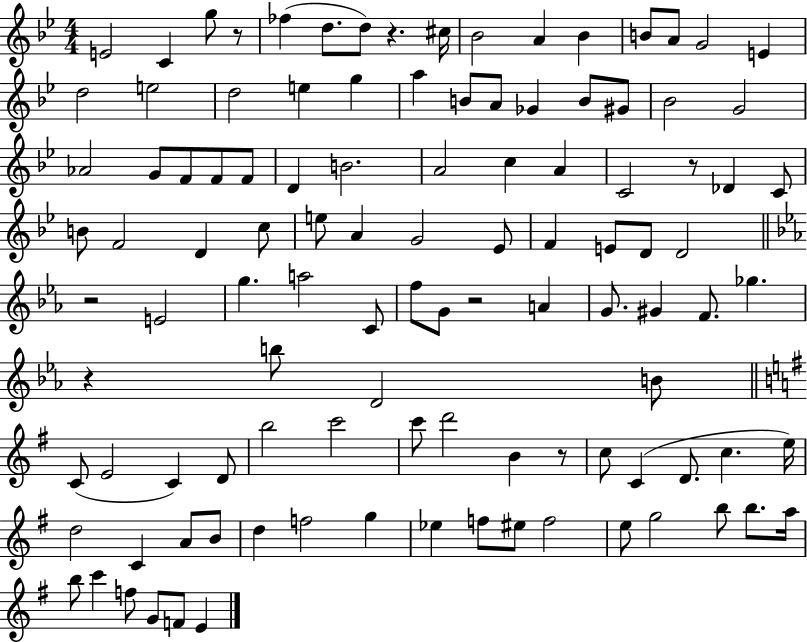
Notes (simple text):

E4/h C4/q G5/e R/e Fb5/q D5/e. D5/e R/q. C#5/s Bb4/h A4/q Bb4/q B4/e A4/e G4/h E4/q D5/h E5/h D5/h E5/q G5/q A5/q B4/e A4/e Gb4/q B4/e G#4/e Bb4/h G4/h Ab4/h G4/e F4/e F4/e F4/e D4/q B4/h. A4/h C5/q A4/q C4/h R/e Db4/q C4/e B4/e F4/h D4/q C5/e E5/e A4/q G4/h Eb4/e F4/q E4/e D4/e D4/h R/h E4/h G5/q. A5/h C4/e F5/e G4/e R/h A4/q G4/e. G#4/q F4/e. Gb5/q. R/q B5/e D4/h B4/e C4/e E4/h C4/q D4/e B5/h C6/h C6/e D6/h B4/q R/e C5/e C4/q D4/e. C5/q. E5/s D5/h C4/q A4/e B4/e D5/q F5/h G5/q Eb5/q F5/e E#5/e F5/h E5/e G5/h B5/e B5/e. A5/s B5/e C6/q F5/e G4/e F4/e E4/q